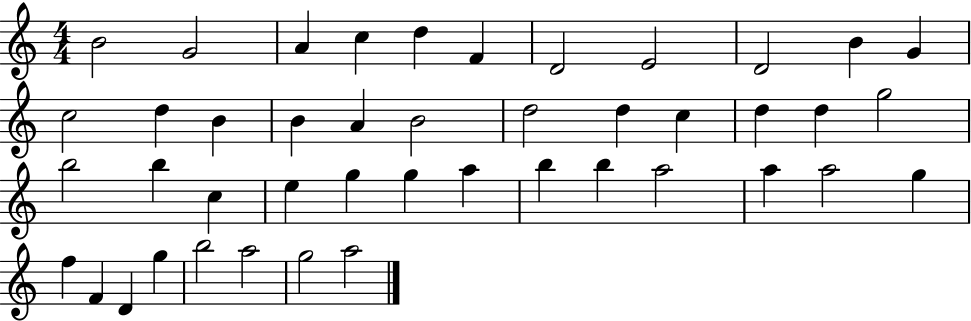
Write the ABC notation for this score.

X:1
T:
M:4/4
L:1/8
K:C
B4 G4 | A2 c2 d2 F2 | D4 E4 | D4 B2 G2 |
c4 d2 B2 | B2 A2 B4 | d4 d2 c2 | d2 d2 g4 |
b4 b2 c2 | e2 g2 g2 a2 | b2 b2 a4 | a2 a4 g2 |
f2 F2 D2 g2 | b4 a4 | g4 a4 |]